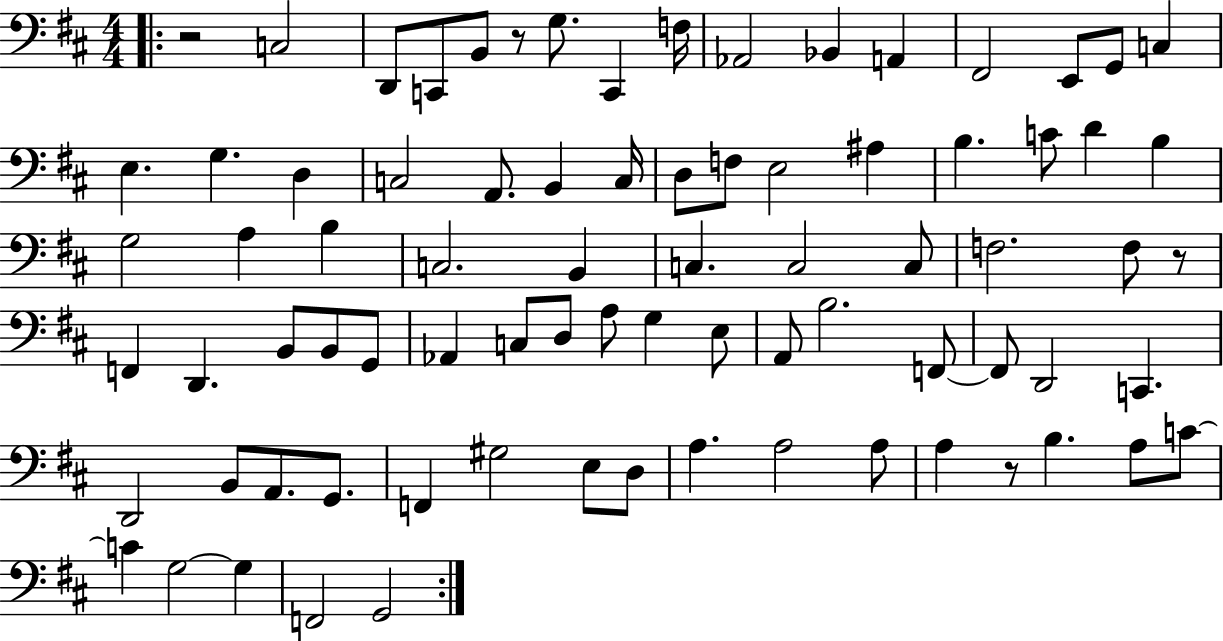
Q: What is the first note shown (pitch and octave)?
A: C3